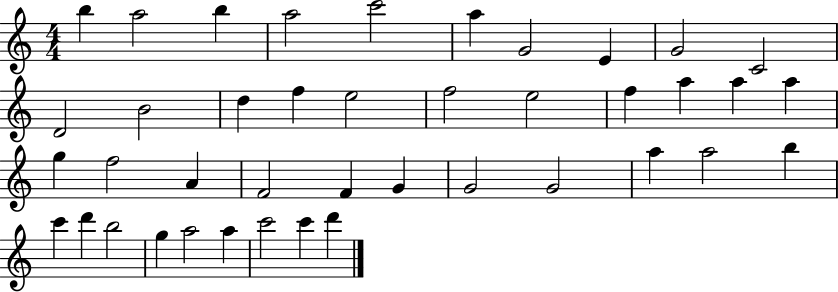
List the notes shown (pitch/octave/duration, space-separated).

B5/q A5/h B5/q A5/h C6/h A5/q G4/h E4/q G4/h C4/h D4/h B4/h D5/q F5/q E5/h F5/h E5/h F5/q A5/q A5/q A5/q G5/q F5/h A4/q F4/h F4/q G4/q G4/h G4/h A5/q A5/h B5/q C6/q D6/q B5/h G5/q A5/h A5/q C6/h C6/q D6/q